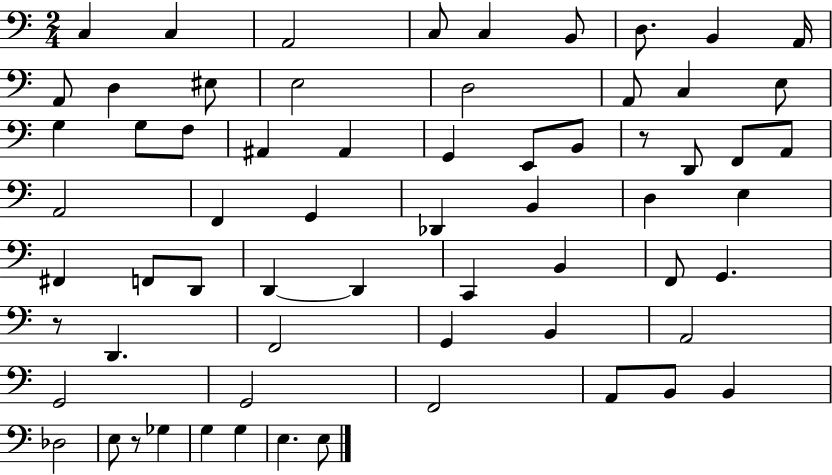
X:1
T:
M:2/4
L:1/8
K:C clef=bass
C,2 C,2 | A,,4 | C, C,2 B,, | D,3/2 B,,2 A,,/2 |
A,, D,2 ^E, | E,4 | D,4 | A,, C,2 E, |
G,2 G, F, | ^A,,2 ^A,,2 | G,,2 E,, B,, | z D,, F,, A,, |
A,,4 | F,,2 G,,2 | _D,,2 B,,2 | D,2 E,2 |
^F,,2 =F,, D,, | D,,2- D,,2 | C,,2 B,,2 | F,, G,,3 |
z D,,3 | F,,4 | G,,2 B,,2 | A,,4 |
G,,4 | G,,4 | F,,4 | A,, B,, B,,2 |
_D,4 | E, z _G,2 | G,2 G,2 | E,3 E, |]